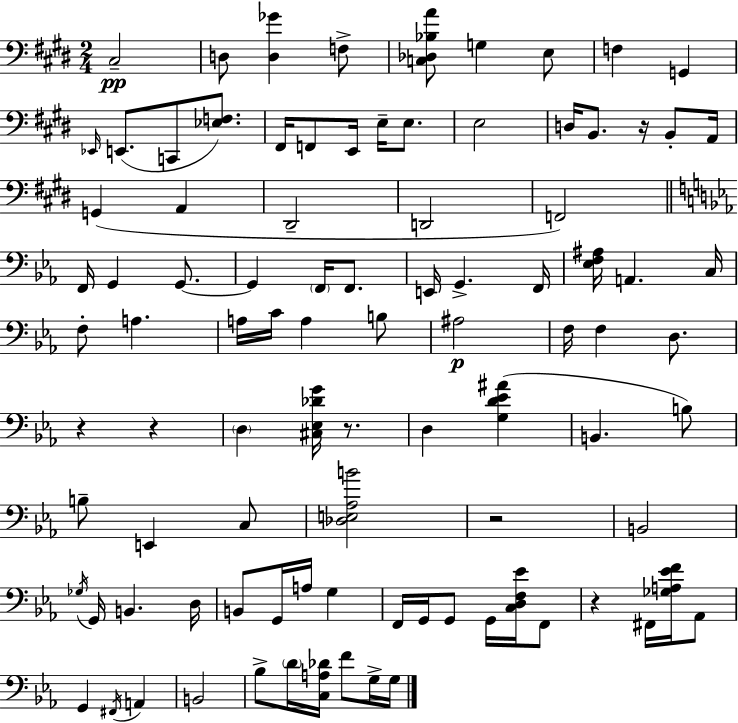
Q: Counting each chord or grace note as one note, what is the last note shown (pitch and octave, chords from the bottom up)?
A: G3